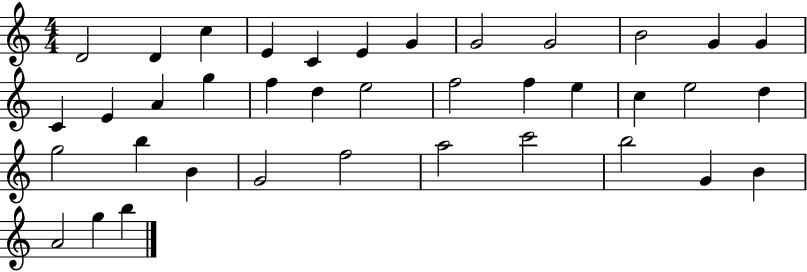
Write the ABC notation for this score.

X:1
T:
M:4/4
L:1/8
K:C
D4 D2 c2 | E2 C2 E2 G2 | G4 G4 | B4 G2 G2 |
C2 E2 A2 g2 | f2 d2 e4 | f4 f2 e2 | c2 e4 d2 |
g4 b2 B2 | G4 f4 | a4 c'4 | b4 G2 B2 |
A4 g2 b2 |]